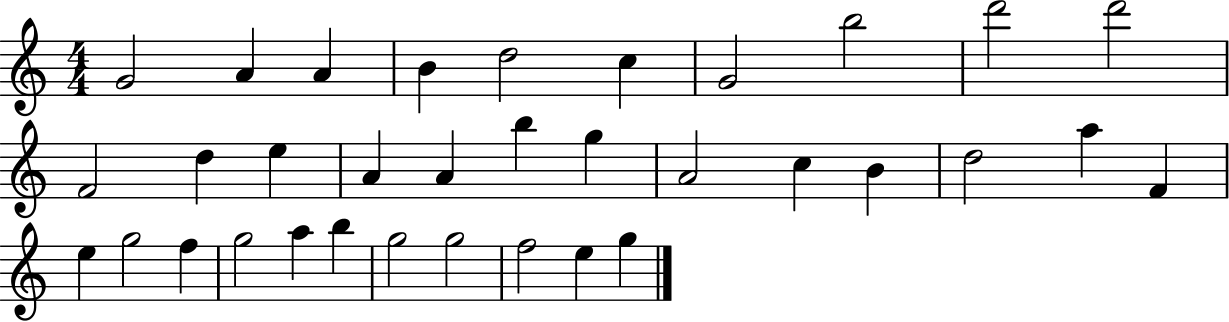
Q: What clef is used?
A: treble